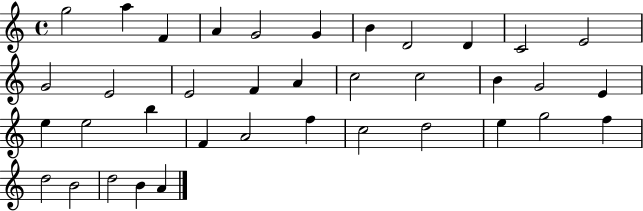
G5/h A5/q F4/q A4/q G4/h G4/q B4/q D4/h D4/q C4/h E4/h G4/h E4/h E4/h F4/q A4/q C5/h C5/h B4/q G4/h E4/q E5/q E5/h B5/q F4/q A4/h F5/q C5/h D5/h E5/q G5/h F5/q D5/h B4/h D5/h B4/q A4/q